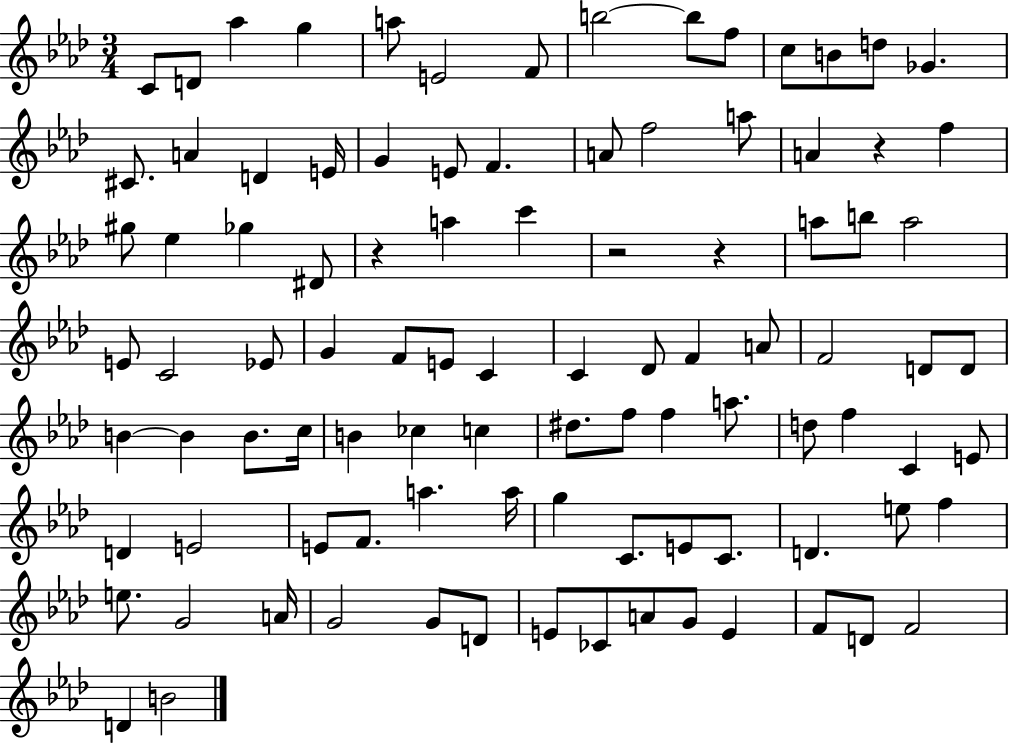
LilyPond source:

{
  \clef treble
  \numericTimeSignature
  \time 3/4
  \key aes \major
  c'8 d'8 aes''4 g''4 | a''8 e'2 f'8 | b''2~ b''8 f''8 | c''8 b'8 d''8 ges'4. | \break cis'8. a'4 d'4 e'16 | g'4 e'8 f'4. | a'8 f''2 a''8 | a'4 r4 f''4 | \break gis''8 ees''4 ges''4 dis'8 | r4 a''4 c'''4 | r2 r4 | a''8 b''8 a''2 | \break e'8 c'2 ees'8 | g'4 f'8 e'8 c'4 | c'4 des'8 f'4 a'8 | f'2 d'8 d'8 | \break b'4~ b'4 b'8. c''16 | b'4 ces''4 c''4 | dis''8. f''8 f''4 a''8. | d''8 f''4 c'4 e'8 | \break d'4 e'2 | e'8 f'8. a''4. a''16 | g''4 c'8. e'8 c'8. | d'4. e''8 f''4 | \break e''8. g'2 a'16 | g'2 g'8 d'8 | e'8 ces'8 a'8 g'8 e'4 | f'8 d'8 f'2 | \break d'4 b'2 | \bar "|."
}